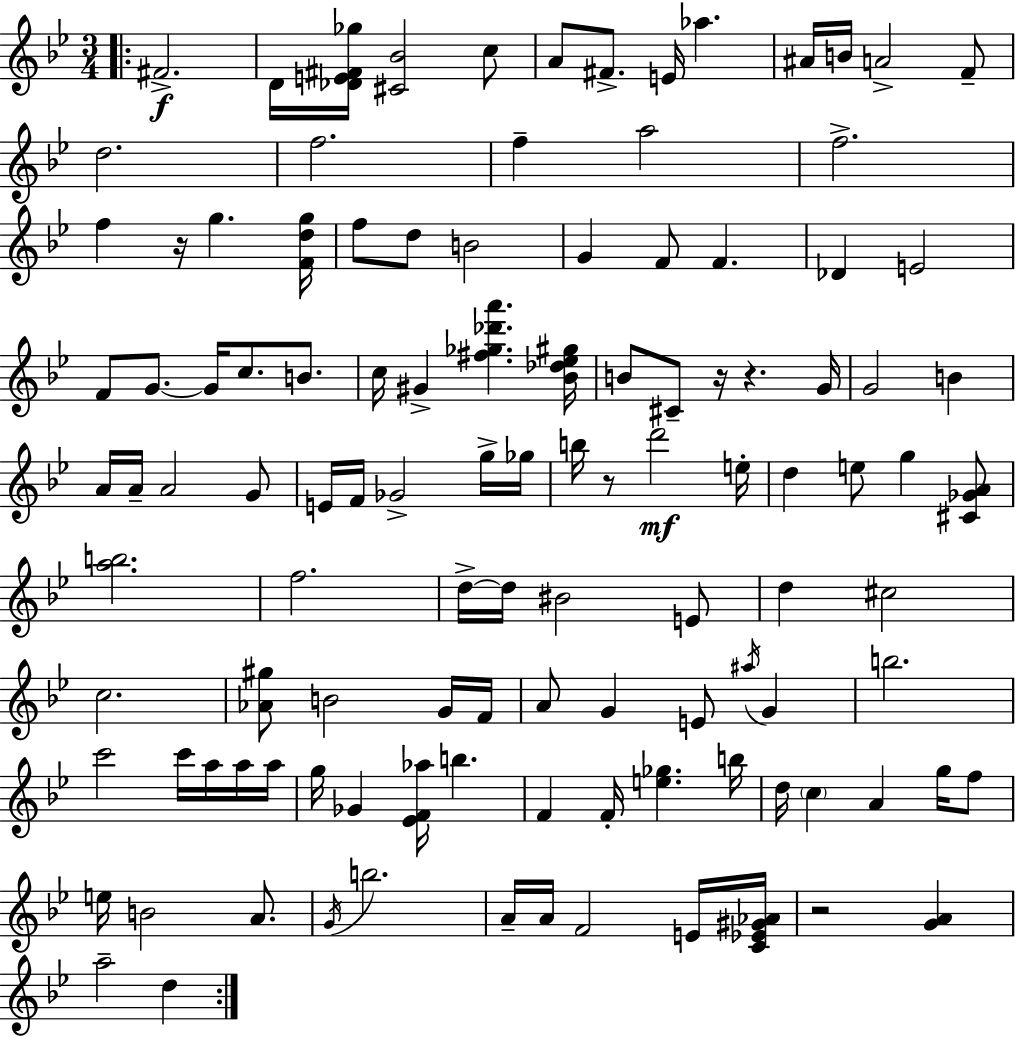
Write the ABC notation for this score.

X:1
T:
M:3/4
L:1/8
K:Gm
|: !f!!accent!^F6 | D/2 [_D=E^F_g]/2 [^CB]4 =c | A !accent!^F3/2 =E/2 _a3 | ^A/2 =B/2 !accent!=A4 !tenuto!F |
d6 | f6 | !tenuto!f2 a4 | !accent!f6 |
f2 z/2 g3 [Fdg]/2 | f d =B4 | G2 F F3 | _D2 =E4 |
F G3/2- G/2 c3/2 =B3/2 | c/2 !accent!^G2 [^f_g_d'a']3 [B_de^g]/2 | =B !tenuto!^C z/2 z3 G/2 | G4 =B2 |
A/2 !tenuto!A/2 A4 G | =E/2 F/2 !accent!_G4 !accent!=g/2 _g/2 | =b/2 z !mf!d'4 .=e/2 | d2 =e g2 [^C_GA] |
[a=b]6 | f6 | !accent!d/2- d/2 ^B4 =E | d2 ^c4 |
c6 | [_A^g] =B4 =G/2 F/2 | A G2 =E {/^a/2} G2 | =b6 |
c'4 c'/2 a/2 a/2 a/2 | g/2 _G2 [EF_a]/2 =b3 | F2 .F/2 [=e_g]3 =b/2 | d/2 c2 A2 g/2 f |
=e/2 =B4 A3/2 | {/G/2} =b6 | !tenuto!A/2 A/2 F4 =E/2 [C_E^G_A]/2 | z4 [GA]2 |
!tenuto!a4 d2 :|